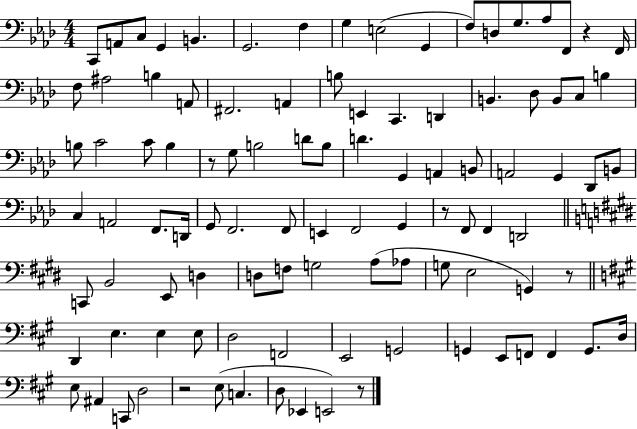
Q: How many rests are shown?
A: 6